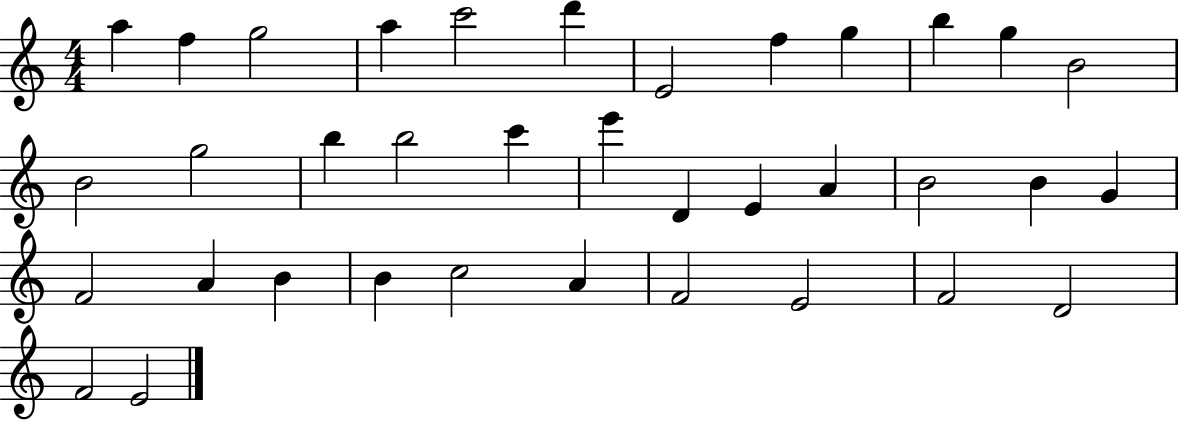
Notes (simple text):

A5/q F5/q G5/h A5/q C6/h D6/q E4/h F5/q G5/q B5/q G5/q B4/h B4/h G5/h B5/q B5/h C6/q E6/q D4/q E4/q A4/q B4/h B4/q G4/q F4/h A4/q B4/q B4/q C5/h A4/q F4/h E4/h F4/h D4/h F4/h E4/h